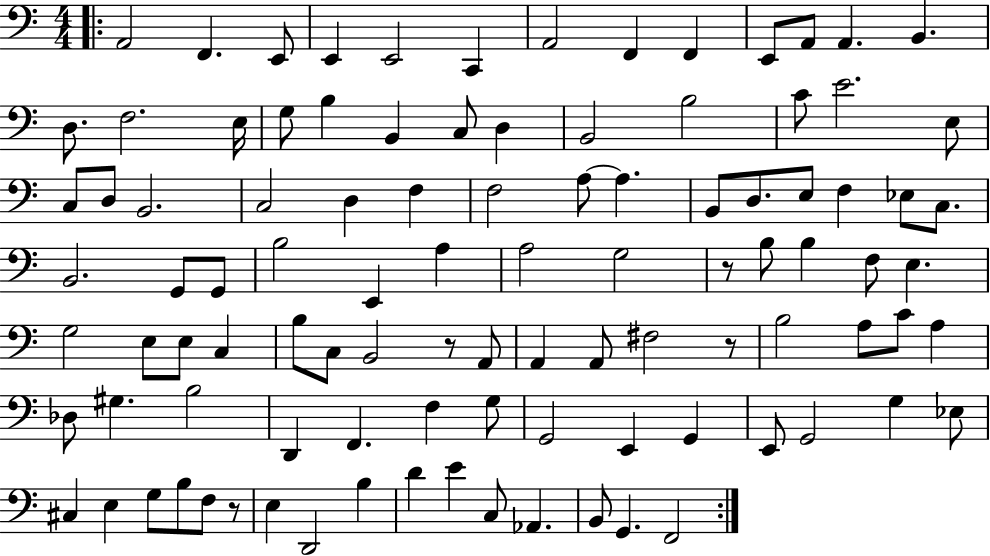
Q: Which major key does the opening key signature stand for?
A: C major